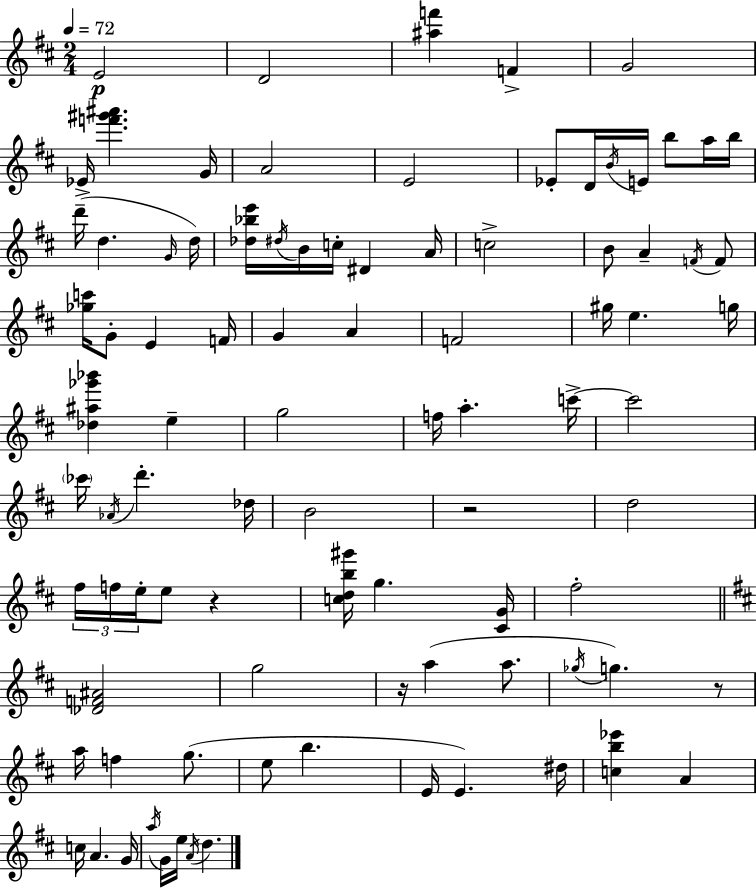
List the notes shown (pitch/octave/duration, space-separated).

E4/h D4/h [A#5,F6]/q F4/q G4/h Eb4/s [F6,G#6,A#6]/q. G4/s A4/h E4/h Eb4/e D4/s {B4/s} E4/s B5/e A5/s B5/s D6/s D5/q. {G4/s} D5/s [Db5,Bb5,E6]/s {D#5/s} B4/s C5/s D#4/q A4/s C5/h B4/e A4/q {F4/s} F4/e [Gb5,C6]/s G4/e E4/q F4/s G4/q A4/q F4/h G#5/s E5/q. G5/s [Db5,A#5,Gb6,Bb6]/q E5/q G5/h F5/s A5/q. C6/s C6/h Cb6/s {Ab4/s} D6/q. Db5/s B4/h R/h D5/h 3(F#5/s F5/s E5/s) E5/e R/q [C5,D5,B5,G#6]/s G5/q. [C#4,G4]/s F#5/h [Db4,F4,A#4]/h G5/h R/s A5/q A5/e. {Gb5/s} G5/q. R/e A5/s F5/q G5/e. E5/e B5/q. E4/s E4/q. D#5/s [C5,B5,Eb6]/q A4/q C5/s A4/q. G4/s {A5/s} G4/s E5/s {A4/s} D5/q.